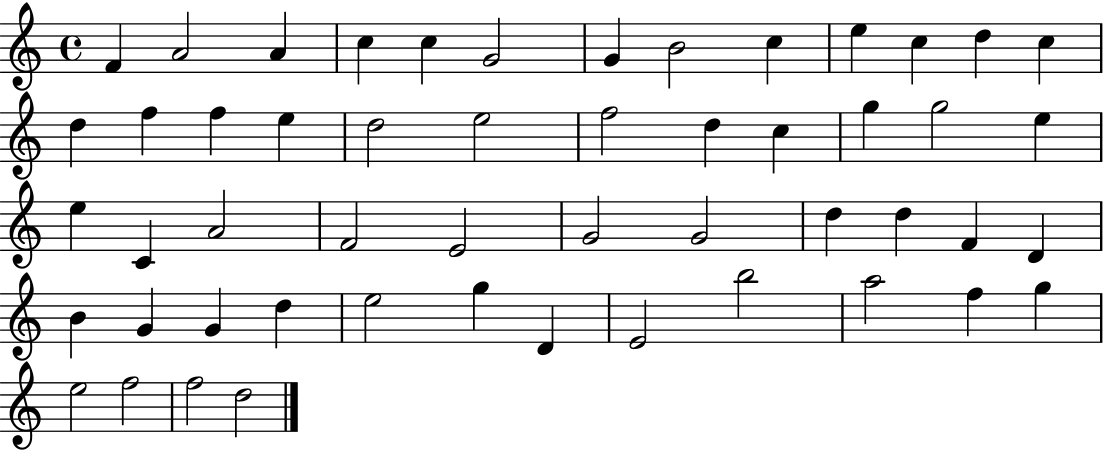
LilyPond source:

{
  \clef treble
  \time 4/4
  \defaultTimeSignature
  \key c \major
  f'4 a'2 a'4 | c''4 c''4 g'2 | g'4 b'2 c''4 | e''4 c''4 d''4 c''4 | \break d''4 f''4 f''4 e''4 | d''2 e''2 | f''2 d''4 c''4 | g''4 g''2 e''4 | \break e''4 c'4 a'2 | f'2 e'2 | g'2 g'2 | d''4 d''4 f'4 d'4 | \break b'4 g'4 g'4 d''4 | e''2 g''4 d'4 | e'2 b''2 | a''2 f''4 g''4 | \break e''2 f''2 | f''2 d''2 | \bar "|."
}